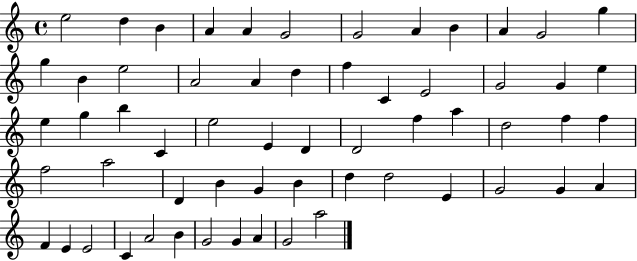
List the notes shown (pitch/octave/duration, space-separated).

E5/h D5/q B4/q A4/q A4/q G4/h G4/h A4/q B4/q A4/q G4/h G5/q G5/q B4/q E5/h A4/h A4/q D5/q F5/q C4/q E4/h G4/h G4/q E5/q E5/q G5/q B5/q C4/q E5/h E4/q D4/q D4/h F5/q A5/q D5/h F5/q F5/q F5/h A5/h D4/q B4/q G4/q B4/q D5/q D5/h E4/q G4/h G4/q A4/q F4/q E4/q E4/h C4/q A4/h B4/q G4/h G4/q A4/q G4/h A5/h